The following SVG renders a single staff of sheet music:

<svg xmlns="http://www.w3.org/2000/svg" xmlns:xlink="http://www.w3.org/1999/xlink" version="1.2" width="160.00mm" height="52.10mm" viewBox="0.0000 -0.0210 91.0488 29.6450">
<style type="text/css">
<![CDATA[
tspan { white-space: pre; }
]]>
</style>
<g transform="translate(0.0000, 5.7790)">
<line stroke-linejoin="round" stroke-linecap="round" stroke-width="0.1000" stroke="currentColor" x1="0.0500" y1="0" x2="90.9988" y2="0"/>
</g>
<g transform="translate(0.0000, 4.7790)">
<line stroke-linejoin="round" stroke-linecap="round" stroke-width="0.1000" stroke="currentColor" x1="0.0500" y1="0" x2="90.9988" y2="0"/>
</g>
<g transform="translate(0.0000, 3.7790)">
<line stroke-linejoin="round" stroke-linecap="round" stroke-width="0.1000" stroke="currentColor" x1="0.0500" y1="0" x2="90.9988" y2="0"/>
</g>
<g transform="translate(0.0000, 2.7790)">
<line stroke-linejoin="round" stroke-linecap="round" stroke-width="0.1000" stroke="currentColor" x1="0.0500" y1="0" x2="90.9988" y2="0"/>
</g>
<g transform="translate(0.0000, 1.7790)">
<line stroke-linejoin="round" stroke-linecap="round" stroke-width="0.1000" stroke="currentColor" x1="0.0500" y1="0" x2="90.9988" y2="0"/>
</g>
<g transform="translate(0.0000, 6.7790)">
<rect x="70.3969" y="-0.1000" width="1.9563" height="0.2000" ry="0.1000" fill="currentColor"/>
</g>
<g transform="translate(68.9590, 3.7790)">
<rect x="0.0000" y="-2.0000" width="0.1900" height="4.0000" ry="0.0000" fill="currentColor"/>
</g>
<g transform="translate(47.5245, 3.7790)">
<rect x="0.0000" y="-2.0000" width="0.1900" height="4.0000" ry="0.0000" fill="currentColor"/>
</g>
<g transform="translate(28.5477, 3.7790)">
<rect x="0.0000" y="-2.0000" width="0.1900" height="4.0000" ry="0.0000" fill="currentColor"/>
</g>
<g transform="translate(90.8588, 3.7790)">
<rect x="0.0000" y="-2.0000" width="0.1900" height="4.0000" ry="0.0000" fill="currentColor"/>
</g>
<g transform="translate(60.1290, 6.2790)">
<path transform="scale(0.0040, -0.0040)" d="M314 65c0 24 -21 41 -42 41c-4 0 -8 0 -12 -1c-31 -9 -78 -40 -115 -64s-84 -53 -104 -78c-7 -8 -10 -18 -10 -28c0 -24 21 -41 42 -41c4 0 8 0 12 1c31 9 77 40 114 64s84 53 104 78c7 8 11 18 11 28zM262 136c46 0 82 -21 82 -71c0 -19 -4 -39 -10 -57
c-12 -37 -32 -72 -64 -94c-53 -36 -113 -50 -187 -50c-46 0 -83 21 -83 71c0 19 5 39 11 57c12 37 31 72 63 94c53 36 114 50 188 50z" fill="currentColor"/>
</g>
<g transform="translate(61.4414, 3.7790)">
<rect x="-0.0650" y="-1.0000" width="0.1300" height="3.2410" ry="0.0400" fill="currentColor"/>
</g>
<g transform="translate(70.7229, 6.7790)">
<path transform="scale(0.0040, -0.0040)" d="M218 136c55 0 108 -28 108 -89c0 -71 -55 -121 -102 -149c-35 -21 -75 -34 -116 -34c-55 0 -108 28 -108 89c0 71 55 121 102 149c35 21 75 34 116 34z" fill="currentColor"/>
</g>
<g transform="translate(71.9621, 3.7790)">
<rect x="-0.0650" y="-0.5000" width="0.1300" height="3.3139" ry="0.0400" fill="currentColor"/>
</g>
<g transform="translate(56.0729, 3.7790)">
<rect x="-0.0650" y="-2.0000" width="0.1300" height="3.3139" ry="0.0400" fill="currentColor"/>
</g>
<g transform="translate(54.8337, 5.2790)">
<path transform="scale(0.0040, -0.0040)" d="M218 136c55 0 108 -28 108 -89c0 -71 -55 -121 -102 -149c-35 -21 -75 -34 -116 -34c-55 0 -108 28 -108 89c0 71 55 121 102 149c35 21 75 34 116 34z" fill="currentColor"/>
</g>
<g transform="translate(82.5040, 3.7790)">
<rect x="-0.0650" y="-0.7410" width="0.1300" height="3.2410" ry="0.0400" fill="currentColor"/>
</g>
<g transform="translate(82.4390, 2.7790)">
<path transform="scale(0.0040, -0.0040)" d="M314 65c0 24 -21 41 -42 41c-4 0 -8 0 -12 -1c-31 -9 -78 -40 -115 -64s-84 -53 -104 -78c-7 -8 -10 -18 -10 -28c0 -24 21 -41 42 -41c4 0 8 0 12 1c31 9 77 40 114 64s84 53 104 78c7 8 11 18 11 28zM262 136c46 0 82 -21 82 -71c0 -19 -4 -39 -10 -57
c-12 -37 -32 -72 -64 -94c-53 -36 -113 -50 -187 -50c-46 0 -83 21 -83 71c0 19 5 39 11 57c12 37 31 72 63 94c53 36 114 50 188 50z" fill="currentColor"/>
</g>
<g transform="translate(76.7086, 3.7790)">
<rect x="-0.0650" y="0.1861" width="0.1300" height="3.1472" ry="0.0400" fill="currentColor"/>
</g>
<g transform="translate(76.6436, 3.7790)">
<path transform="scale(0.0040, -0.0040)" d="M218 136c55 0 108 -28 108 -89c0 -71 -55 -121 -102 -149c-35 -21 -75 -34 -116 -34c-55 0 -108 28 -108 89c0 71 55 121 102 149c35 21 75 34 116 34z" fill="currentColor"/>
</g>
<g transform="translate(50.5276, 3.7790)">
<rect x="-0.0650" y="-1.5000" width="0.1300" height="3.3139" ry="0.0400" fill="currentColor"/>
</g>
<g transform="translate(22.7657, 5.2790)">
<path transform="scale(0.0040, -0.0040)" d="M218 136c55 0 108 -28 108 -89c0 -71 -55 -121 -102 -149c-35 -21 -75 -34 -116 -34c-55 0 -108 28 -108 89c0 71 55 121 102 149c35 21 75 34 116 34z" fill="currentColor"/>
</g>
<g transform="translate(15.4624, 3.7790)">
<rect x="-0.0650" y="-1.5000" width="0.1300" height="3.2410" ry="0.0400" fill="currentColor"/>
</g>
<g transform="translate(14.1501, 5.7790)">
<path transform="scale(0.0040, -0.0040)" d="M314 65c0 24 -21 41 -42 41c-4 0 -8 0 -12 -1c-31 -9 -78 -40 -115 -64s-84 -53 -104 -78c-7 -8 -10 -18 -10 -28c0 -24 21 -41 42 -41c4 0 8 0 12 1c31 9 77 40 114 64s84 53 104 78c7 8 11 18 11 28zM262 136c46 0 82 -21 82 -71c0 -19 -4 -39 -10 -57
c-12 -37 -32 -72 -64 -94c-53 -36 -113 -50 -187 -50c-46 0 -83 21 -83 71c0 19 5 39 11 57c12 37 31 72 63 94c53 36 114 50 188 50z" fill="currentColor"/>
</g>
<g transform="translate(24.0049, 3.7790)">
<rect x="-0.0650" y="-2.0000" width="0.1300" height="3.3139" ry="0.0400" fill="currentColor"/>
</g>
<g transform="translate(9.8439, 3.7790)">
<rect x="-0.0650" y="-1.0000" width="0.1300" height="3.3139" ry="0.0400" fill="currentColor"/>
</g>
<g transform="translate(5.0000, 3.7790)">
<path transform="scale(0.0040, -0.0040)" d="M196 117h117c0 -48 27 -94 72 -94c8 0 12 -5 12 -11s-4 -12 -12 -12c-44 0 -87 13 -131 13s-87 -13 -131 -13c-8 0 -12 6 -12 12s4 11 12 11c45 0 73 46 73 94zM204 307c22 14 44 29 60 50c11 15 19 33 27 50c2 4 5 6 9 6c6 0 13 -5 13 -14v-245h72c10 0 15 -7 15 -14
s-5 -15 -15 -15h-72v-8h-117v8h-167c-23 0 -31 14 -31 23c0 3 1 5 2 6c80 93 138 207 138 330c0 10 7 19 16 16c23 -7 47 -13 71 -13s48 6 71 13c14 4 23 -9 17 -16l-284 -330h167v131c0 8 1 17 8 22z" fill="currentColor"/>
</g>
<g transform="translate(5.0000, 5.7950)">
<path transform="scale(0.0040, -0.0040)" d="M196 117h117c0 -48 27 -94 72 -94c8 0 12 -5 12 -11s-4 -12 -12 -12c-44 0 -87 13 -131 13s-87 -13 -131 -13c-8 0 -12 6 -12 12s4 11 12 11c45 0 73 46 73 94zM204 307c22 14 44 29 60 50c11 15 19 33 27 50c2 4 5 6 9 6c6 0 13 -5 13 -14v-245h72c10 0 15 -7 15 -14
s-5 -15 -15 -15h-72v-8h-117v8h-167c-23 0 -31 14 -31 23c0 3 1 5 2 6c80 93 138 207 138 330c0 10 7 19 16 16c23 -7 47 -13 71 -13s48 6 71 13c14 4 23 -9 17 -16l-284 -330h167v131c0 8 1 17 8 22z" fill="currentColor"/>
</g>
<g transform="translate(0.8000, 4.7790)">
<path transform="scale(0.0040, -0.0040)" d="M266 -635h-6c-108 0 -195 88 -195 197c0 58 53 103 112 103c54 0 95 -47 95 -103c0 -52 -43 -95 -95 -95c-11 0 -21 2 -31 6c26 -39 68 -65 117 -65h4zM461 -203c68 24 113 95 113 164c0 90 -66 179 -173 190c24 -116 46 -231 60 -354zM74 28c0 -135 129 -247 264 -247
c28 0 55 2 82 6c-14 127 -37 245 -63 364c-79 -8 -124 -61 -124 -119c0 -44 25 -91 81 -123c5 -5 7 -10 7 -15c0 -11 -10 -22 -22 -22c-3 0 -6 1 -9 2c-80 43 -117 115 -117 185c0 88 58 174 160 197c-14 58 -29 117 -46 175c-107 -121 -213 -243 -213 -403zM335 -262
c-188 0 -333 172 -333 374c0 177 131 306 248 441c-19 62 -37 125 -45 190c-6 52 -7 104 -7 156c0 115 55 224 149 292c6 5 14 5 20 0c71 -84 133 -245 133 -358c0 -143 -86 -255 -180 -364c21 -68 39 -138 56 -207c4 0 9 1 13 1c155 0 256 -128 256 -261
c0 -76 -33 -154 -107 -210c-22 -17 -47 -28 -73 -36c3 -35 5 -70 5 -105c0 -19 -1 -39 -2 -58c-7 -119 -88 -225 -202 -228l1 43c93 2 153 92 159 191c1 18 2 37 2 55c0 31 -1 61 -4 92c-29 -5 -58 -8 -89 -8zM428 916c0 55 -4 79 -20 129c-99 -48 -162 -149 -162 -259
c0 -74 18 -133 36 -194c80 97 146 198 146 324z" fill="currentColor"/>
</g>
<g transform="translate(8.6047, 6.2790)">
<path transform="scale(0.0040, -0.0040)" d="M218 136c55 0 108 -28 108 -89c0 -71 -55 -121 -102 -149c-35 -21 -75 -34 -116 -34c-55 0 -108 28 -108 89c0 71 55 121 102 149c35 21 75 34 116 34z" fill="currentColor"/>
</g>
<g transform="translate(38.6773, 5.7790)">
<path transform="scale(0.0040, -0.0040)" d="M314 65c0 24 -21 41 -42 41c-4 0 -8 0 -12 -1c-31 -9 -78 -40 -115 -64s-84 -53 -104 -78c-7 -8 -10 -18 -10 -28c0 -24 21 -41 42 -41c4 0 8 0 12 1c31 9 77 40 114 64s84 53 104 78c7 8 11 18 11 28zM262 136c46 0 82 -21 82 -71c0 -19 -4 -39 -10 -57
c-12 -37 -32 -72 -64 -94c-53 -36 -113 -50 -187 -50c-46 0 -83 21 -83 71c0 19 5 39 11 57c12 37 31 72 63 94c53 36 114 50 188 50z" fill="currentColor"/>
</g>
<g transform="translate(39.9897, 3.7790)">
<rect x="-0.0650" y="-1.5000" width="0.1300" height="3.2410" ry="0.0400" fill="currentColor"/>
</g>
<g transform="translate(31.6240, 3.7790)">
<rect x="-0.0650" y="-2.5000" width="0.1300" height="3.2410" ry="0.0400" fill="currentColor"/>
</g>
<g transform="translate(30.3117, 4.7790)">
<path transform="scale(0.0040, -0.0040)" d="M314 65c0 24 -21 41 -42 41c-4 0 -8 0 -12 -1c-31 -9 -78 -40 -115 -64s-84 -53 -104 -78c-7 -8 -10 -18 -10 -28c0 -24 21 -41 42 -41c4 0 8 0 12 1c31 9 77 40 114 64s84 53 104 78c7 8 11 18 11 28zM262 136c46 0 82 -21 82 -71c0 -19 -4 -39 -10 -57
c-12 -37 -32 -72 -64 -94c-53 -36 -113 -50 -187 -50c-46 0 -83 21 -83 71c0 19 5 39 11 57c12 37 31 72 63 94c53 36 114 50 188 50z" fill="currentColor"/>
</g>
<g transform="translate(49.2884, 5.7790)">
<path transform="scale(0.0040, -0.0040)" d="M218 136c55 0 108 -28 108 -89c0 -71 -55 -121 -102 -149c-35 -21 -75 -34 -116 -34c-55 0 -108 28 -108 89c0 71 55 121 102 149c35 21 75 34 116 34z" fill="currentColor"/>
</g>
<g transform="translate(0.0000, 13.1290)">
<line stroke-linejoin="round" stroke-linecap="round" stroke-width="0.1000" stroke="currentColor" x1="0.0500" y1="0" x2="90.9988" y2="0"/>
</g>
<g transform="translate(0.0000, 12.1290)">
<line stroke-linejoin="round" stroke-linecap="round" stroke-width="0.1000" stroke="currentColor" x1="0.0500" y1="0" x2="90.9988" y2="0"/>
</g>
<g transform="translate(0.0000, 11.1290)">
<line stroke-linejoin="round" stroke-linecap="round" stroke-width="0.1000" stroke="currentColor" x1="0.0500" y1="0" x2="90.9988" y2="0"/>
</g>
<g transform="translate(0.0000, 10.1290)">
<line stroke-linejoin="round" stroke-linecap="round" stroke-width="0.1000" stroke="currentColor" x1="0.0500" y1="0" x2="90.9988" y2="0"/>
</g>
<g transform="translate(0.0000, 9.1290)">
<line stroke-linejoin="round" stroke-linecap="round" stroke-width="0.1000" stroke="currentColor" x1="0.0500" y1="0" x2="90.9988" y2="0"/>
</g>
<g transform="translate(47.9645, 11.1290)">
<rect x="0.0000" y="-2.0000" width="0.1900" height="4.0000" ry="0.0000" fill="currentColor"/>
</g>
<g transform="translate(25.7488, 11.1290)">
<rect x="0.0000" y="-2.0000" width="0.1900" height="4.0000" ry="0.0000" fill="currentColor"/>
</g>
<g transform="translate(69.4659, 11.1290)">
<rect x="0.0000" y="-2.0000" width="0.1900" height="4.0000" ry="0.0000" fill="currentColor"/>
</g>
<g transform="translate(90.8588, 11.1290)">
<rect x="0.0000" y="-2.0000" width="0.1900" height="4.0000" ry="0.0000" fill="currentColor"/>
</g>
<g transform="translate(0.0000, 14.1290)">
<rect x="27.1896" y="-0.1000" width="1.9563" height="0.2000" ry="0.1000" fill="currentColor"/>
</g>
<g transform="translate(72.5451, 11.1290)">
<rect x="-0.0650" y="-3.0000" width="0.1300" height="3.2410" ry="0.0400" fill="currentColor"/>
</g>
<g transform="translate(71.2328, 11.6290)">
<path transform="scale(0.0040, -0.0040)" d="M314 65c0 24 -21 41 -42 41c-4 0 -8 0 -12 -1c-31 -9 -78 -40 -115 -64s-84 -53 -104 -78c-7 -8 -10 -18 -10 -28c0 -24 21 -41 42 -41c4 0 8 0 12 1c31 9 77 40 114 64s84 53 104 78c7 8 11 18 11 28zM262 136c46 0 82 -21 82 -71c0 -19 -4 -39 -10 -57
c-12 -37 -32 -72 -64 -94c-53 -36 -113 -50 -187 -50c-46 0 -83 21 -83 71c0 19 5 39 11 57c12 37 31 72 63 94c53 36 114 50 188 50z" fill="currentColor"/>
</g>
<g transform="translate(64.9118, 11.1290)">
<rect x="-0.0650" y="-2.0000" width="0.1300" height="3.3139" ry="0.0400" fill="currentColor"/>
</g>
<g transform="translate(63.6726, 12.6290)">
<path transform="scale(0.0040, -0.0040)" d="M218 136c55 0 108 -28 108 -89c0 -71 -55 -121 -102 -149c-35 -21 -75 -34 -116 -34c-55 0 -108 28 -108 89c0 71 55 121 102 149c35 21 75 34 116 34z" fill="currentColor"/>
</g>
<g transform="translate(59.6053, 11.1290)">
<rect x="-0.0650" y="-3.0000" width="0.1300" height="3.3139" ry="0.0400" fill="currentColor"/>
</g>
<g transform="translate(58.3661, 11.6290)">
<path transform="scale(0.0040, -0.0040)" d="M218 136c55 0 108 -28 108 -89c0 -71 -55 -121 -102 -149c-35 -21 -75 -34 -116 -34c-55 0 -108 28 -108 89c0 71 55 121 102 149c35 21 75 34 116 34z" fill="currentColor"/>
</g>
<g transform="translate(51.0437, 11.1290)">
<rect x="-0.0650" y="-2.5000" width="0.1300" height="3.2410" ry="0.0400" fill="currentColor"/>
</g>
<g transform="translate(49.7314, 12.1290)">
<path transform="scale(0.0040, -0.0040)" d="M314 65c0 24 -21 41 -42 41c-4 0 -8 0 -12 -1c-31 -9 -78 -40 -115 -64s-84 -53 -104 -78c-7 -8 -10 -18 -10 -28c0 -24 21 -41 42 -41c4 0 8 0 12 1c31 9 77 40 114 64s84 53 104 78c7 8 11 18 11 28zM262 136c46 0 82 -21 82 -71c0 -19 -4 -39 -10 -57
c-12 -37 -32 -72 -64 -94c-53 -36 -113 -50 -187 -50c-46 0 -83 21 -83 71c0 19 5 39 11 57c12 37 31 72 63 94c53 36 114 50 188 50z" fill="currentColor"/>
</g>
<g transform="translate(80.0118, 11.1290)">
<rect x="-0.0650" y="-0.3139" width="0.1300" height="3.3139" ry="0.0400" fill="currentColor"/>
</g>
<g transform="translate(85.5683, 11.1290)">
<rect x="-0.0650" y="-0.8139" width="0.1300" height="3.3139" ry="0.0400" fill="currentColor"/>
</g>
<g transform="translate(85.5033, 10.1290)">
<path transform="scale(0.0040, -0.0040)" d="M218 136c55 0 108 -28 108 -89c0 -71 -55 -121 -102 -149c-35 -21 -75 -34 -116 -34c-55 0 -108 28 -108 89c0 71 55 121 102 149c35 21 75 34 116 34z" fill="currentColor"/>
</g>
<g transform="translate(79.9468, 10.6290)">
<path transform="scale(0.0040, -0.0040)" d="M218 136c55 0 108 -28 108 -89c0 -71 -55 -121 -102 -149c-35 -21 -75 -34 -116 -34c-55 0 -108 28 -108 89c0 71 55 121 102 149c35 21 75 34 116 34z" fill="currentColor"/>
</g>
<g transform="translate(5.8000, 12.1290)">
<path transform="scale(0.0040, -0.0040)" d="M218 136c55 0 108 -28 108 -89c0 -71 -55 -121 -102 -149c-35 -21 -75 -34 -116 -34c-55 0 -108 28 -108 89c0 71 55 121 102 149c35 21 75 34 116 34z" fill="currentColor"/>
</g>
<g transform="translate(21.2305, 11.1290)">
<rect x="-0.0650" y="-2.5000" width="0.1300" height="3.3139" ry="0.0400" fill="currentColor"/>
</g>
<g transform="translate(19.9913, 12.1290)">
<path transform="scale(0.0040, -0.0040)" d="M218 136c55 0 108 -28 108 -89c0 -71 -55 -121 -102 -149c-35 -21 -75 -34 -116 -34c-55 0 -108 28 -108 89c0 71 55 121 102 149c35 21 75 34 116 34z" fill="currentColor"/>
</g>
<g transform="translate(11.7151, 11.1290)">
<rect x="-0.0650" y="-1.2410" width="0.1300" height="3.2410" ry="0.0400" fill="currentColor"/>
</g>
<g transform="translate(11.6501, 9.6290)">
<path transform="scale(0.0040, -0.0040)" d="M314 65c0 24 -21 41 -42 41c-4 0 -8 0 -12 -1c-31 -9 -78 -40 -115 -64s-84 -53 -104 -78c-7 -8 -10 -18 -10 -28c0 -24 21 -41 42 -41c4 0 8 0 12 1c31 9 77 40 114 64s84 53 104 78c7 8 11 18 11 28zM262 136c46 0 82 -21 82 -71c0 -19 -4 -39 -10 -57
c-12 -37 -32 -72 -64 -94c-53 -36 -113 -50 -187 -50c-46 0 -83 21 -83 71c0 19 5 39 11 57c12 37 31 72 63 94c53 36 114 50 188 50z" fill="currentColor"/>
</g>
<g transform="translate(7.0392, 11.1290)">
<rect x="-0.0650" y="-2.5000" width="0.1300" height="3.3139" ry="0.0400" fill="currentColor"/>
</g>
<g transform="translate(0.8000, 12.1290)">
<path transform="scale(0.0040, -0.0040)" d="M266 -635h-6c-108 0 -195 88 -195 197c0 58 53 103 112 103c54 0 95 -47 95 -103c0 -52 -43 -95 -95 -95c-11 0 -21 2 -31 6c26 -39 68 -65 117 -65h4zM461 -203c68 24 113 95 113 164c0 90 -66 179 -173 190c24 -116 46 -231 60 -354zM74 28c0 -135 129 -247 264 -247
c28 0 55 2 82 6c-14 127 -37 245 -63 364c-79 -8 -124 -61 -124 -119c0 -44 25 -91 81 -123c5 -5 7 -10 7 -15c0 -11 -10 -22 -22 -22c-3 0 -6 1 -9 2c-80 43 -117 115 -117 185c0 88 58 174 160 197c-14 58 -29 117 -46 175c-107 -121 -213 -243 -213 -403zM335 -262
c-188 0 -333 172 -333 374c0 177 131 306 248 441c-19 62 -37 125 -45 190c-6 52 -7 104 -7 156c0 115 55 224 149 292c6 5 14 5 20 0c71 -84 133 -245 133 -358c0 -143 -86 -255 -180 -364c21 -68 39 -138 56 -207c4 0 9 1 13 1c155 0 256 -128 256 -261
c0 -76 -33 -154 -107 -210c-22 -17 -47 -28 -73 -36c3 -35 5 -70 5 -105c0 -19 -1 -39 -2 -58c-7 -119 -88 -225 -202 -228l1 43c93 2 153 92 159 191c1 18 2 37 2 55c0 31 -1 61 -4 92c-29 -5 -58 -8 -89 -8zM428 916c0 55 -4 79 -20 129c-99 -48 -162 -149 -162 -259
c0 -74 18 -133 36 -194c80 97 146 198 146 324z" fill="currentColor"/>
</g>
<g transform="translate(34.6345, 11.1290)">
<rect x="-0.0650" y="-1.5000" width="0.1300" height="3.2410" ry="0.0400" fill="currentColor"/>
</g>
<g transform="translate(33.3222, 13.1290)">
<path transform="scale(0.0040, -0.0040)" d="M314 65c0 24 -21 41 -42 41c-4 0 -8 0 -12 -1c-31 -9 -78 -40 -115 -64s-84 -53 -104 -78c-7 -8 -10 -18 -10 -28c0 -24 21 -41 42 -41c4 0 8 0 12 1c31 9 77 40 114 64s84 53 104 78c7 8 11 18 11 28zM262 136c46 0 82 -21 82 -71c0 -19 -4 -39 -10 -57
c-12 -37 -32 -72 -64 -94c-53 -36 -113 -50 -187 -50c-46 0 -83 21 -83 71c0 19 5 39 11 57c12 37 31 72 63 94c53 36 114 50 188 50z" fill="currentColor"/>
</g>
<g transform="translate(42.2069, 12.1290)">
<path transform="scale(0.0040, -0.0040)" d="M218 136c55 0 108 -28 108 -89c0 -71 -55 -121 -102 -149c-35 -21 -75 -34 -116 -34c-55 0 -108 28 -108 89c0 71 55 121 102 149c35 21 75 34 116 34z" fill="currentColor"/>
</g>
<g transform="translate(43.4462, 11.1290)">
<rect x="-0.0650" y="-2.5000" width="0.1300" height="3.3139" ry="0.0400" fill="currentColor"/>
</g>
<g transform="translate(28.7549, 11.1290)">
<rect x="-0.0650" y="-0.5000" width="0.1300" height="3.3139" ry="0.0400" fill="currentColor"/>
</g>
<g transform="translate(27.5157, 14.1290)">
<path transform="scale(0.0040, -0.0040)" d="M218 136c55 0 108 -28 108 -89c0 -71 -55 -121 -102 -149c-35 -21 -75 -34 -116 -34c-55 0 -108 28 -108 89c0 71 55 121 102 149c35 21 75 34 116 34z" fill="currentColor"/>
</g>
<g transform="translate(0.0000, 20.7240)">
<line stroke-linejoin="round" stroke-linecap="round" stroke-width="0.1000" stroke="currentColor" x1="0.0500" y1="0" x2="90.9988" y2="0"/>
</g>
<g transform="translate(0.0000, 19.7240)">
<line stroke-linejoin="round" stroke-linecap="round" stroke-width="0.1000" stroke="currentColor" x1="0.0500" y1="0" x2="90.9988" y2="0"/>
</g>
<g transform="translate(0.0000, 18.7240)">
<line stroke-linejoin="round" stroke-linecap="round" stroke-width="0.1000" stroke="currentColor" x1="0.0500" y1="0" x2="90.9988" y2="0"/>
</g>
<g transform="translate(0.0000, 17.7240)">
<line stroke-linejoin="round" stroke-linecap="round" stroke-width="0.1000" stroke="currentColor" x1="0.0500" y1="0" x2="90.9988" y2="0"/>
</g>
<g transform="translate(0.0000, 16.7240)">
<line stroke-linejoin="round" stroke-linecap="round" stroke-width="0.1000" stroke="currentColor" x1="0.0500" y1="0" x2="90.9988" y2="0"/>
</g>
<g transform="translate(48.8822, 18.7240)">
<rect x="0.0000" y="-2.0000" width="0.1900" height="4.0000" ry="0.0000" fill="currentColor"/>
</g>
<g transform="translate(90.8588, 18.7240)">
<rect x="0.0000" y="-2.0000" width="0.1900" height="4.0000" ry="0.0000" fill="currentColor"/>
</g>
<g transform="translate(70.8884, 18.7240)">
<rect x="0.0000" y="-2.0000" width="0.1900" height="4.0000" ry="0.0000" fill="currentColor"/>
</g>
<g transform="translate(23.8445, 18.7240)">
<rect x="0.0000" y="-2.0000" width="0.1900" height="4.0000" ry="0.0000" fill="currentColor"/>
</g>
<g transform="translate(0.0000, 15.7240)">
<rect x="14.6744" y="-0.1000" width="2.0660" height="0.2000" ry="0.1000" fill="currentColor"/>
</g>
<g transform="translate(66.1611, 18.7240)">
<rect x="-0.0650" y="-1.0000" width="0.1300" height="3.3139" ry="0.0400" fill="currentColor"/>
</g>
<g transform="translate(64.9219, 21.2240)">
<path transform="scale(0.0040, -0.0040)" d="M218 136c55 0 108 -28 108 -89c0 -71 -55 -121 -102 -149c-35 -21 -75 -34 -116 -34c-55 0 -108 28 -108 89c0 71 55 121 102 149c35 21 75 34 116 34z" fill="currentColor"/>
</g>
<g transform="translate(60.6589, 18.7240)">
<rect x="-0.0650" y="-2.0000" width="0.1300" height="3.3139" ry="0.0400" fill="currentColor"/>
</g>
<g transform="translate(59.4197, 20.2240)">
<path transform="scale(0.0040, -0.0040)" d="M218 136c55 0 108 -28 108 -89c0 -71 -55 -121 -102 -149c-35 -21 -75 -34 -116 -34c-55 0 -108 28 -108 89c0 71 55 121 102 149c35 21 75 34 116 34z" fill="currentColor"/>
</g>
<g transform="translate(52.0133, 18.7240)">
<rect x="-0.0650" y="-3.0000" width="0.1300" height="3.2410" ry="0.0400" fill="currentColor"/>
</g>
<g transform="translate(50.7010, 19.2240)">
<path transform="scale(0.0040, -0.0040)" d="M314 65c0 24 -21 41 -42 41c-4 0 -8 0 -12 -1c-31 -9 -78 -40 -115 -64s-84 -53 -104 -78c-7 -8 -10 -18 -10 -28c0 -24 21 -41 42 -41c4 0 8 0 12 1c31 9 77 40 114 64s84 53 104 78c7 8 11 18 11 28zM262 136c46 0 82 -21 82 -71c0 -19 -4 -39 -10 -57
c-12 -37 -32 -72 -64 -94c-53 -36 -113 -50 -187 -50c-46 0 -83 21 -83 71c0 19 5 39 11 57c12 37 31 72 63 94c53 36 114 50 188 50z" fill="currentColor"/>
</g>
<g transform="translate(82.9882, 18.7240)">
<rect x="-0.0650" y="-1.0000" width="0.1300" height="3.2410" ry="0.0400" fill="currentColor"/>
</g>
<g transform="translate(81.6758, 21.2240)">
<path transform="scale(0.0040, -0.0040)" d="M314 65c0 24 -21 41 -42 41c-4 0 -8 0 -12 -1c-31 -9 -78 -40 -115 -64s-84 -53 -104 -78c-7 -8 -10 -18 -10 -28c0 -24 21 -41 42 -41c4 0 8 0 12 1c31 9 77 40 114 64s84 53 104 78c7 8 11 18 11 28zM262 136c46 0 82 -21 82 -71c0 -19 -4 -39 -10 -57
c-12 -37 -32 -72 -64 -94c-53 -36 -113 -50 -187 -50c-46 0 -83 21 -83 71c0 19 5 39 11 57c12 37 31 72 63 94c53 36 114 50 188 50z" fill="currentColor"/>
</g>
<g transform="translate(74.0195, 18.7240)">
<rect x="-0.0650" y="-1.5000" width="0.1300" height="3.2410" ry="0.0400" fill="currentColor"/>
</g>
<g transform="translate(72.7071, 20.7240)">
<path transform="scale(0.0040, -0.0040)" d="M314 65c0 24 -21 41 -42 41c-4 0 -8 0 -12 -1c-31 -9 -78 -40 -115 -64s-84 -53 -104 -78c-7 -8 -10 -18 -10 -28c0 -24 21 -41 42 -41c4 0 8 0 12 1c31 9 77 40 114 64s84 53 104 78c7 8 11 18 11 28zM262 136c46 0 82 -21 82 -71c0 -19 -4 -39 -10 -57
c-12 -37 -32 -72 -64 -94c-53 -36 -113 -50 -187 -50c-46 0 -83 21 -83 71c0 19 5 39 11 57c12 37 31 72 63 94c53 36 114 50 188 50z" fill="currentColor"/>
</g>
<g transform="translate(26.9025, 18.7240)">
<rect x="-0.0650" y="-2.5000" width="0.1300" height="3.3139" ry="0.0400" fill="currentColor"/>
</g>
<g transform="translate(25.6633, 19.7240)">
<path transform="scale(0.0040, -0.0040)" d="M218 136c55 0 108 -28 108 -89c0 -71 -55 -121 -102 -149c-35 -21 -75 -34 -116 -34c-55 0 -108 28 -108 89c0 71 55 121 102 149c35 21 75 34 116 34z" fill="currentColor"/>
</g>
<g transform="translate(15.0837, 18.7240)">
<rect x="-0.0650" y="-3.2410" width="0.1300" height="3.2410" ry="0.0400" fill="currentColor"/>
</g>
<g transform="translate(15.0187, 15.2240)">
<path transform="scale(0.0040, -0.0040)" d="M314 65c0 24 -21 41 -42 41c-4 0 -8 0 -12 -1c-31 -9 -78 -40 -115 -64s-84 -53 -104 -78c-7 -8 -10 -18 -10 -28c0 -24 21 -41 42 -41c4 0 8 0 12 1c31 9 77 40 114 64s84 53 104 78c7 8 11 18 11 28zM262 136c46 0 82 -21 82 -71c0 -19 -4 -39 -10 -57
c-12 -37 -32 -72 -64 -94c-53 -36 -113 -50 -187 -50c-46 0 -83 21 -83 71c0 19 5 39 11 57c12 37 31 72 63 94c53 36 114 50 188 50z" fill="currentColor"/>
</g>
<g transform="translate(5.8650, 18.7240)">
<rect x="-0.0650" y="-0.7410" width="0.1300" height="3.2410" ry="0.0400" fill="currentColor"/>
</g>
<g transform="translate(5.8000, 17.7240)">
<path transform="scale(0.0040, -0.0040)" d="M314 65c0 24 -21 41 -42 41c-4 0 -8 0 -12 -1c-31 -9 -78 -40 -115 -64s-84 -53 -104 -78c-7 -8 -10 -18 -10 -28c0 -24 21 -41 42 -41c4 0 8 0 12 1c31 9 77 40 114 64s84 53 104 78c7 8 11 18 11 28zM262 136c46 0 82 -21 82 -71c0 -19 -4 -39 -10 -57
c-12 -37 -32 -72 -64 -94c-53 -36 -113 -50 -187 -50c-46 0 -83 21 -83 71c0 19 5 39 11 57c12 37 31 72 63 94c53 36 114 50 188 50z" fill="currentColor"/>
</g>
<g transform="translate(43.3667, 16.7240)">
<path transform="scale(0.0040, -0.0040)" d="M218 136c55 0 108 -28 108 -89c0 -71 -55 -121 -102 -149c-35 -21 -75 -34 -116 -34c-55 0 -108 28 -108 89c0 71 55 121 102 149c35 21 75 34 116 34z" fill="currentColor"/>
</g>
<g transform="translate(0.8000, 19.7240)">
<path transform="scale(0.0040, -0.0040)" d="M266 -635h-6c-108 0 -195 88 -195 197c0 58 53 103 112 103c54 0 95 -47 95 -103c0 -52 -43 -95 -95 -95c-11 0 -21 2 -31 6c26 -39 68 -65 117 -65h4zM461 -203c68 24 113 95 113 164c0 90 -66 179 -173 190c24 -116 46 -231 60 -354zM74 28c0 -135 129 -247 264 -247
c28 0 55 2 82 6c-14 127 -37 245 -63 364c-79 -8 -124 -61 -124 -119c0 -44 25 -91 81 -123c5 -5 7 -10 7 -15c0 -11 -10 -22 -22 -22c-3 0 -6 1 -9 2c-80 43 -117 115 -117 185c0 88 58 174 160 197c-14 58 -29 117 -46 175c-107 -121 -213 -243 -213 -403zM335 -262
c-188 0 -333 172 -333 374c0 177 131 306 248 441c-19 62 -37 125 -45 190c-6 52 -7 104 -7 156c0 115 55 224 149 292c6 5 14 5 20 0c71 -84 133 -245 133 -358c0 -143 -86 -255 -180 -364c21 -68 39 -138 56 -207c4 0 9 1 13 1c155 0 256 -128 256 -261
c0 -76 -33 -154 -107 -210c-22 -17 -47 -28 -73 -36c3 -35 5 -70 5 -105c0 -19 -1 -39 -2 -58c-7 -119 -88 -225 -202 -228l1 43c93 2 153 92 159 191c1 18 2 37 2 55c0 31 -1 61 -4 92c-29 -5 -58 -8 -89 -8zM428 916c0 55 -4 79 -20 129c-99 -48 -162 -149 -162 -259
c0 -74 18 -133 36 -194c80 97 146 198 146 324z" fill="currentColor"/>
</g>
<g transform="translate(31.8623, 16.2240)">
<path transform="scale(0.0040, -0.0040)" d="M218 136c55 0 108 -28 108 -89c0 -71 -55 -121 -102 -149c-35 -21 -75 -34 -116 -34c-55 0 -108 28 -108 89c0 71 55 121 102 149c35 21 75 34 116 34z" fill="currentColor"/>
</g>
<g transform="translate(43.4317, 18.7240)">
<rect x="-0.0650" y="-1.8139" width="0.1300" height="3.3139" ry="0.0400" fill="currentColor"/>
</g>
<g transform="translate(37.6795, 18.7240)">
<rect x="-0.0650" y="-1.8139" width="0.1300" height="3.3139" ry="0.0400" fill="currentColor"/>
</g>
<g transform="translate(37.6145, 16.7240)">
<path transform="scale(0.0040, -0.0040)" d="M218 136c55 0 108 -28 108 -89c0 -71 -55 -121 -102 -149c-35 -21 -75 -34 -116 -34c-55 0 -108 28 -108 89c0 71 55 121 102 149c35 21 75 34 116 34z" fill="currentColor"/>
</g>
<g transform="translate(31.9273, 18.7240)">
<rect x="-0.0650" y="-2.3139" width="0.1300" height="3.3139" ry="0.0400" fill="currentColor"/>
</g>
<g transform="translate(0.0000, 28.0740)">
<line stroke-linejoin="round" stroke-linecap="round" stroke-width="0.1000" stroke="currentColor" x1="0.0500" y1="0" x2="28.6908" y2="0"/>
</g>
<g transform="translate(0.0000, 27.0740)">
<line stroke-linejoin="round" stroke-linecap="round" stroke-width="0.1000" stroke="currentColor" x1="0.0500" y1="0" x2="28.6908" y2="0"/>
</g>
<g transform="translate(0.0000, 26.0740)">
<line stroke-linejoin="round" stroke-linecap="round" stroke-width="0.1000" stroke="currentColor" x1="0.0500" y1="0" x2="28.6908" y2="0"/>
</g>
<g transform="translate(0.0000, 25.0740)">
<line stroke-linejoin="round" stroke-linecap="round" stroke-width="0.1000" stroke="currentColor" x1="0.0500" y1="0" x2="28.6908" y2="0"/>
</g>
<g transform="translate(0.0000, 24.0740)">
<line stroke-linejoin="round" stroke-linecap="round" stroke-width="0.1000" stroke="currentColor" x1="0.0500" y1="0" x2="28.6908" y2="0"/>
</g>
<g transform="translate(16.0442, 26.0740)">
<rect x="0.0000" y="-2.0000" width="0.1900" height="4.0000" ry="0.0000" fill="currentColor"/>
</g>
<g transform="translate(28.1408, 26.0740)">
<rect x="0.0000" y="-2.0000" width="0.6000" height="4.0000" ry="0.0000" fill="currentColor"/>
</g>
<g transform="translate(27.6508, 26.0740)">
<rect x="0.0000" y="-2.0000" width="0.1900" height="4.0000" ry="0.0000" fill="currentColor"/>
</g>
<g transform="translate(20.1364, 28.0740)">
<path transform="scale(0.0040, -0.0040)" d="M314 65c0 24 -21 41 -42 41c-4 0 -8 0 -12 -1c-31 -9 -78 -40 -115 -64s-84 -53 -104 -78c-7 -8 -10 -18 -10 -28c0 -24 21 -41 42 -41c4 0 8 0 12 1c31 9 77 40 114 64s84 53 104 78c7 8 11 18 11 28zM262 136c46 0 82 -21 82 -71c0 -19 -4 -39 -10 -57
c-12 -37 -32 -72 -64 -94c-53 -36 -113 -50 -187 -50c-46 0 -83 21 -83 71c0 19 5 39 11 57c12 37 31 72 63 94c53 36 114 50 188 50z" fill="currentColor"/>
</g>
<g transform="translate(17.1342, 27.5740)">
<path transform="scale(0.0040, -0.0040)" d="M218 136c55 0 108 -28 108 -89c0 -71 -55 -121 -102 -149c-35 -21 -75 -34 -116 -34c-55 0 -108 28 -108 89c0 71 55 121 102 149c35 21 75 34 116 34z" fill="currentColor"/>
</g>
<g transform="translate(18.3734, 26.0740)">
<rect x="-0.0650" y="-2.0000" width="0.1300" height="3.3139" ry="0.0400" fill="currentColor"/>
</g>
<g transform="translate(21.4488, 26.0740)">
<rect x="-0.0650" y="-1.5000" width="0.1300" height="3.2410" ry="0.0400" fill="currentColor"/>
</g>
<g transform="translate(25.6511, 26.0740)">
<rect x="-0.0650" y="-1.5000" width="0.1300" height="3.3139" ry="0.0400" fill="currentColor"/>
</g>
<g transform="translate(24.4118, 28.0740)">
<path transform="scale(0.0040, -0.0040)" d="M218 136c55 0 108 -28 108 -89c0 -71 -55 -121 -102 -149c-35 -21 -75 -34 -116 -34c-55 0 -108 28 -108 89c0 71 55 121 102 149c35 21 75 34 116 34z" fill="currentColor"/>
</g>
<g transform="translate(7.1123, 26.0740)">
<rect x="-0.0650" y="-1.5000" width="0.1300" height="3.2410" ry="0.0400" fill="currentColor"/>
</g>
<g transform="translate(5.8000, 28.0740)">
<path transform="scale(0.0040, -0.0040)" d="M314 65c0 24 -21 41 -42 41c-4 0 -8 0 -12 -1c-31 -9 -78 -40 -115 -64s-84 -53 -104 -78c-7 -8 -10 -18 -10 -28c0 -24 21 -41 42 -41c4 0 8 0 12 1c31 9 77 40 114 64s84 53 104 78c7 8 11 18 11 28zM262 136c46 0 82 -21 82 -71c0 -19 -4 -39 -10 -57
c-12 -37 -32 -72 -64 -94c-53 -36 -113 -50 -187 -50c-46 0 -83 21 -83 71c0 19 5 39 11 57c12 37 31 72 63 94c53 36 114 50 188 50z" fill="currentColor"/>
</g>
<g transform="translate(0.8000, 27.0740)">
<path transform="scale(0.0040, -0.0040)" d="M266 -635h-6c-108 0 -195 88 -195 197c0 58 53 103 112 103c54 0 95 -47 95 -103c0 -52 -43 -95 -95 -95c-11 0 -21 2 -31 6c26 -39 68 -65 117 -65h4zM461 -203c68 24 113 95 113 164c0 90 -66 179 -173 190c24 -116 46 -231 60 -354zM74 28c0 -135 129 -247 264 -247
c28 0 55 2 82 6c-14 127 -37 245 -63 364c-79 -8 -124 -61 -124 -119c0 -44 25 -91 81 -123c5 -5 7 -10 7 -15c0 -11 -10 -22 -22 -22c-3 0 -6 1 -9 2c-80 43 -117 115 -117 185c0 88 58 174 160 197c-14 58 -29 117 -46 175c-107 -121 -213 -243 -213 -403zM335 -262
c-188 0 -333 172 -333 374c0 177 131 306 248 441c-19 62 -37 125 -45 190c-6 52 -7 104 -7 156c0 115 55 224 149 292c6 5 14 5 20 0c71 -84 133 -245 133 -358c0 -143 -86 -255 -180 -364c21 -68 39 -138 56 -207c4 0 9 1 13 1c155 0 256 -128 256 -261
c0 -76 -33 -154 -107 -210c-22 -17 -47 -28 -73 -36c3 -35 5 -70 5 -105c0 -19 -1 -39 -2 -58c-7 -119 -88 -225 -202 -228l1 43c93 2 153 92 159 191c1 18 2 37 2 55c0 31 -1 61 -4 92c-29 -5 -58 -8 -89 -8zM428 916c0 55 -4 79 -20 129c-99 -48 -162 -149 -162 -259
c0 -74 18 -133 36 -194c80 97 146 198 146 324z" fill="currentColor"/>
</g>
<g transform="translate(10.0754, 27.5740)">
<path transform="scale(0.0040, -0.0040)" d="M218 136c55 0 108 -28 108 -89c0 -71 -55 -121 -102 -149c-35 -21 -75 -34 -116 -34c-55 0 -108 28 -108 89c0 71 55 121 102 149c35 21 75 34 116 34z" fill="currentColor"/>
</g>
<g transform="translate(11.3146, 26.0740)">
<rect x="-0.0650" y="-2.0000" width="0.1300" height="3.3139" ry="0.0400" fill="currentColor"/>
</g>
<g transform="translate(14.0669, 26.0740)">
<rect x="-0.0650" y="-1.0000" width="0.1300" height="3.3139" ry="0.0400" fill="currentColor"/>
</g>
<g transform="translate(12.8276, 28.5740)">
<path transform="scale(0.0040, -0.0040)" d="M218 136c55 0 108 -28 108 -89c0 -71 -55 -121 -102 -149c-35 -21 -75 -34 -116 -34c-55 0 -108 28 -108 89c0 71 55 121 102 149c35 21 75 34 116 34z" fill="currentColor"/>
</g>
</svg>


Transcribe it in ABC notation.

X:1
T:
M:4/4
L:1/8
K:C
D2 E4 F2 | G4 E4 | E2 F2 D4 | C2 B2 d4 |
G2 e4 G2 | C2 E4 G2 | G4 A2 F2 | A4 c2 d2 |
d4 b4 | G2 g2 f2 f2 | A4 F2 D2 | E4 D4 |
E4 F2 D2 | F2 E4 E2 |]